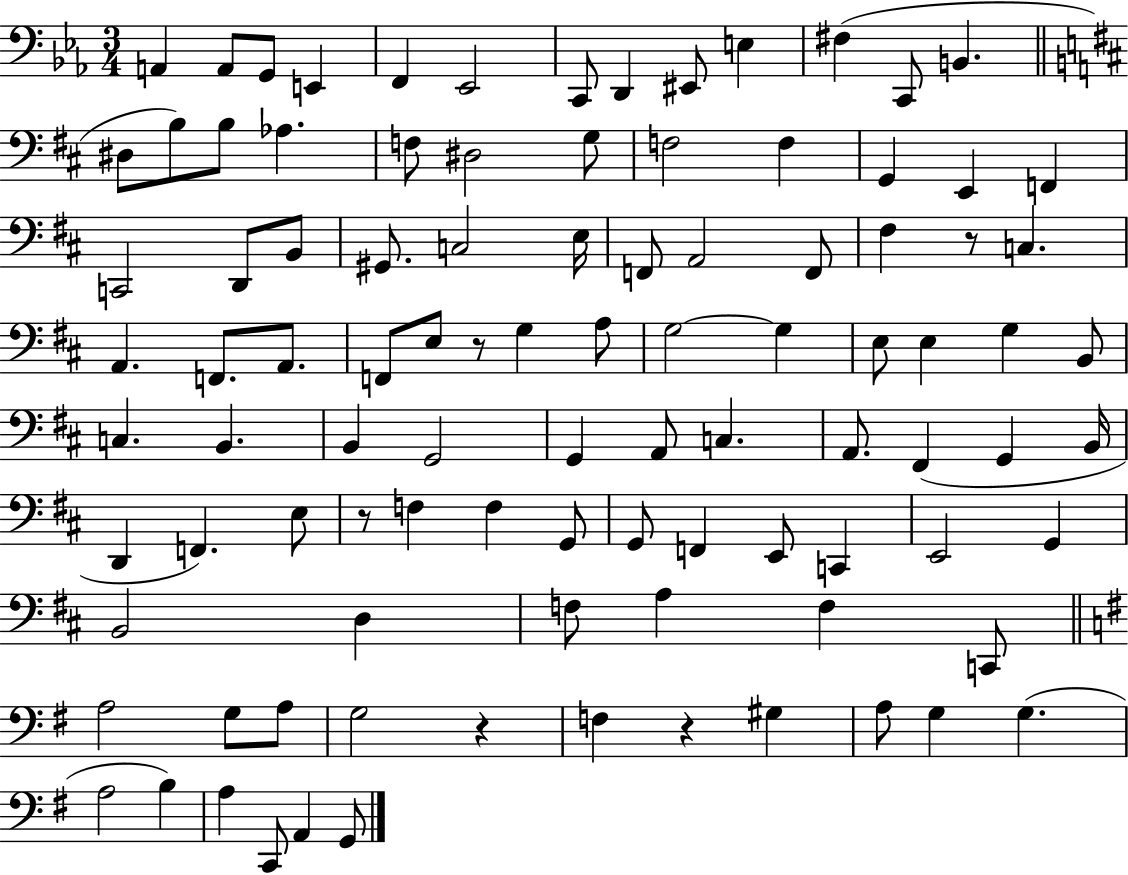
X:1
T:
M:3/4
L:1/8
K:Eb clef=bass
=A,,2 =A,, G,, =E,,2 | F,,2 E,,4 | C,, D,,2 ^E,, =E,2 | (^F,2 C,, =B,,3 ||
K:D clef=bass
^D, B,) B, _A,3 | =F, ^D,4 G, | =F,4 =F,2 | G,,2 E,,2 =F,,2 |
=C,,4 D,, B,, | ^G,,3/2 =C,4 E,/2 | =F,, A,,4 =F,, | F,2 z =C,3 |
A,,3 =F,,3/2 A,,3/2 | =F,, E, z G,2 A, | G,4- G,2 | E, E,2 G,2 B,, |
=C,3 B,,3 | B,,2 G,,4 | G,,2 A,, =C,3 | A,,3/2 (F,,2 G,,2 B,,/2 |
D,,2 =F,,3) E, | z =F,2 =F,2 G,, | G,, =F,,2 E,, =C,,2 | E,,4 G,,2 |
B,,4 D,2 | =F, A,2 =F,2 =C,, ||
K:Em clef=bass
A,4 G, A, | G,4 z2 | =F,2 z2 ^G,2 | A, G,2 (G,3 |
A,4 B,2) | A,2 C,, A,,2 G,, |]